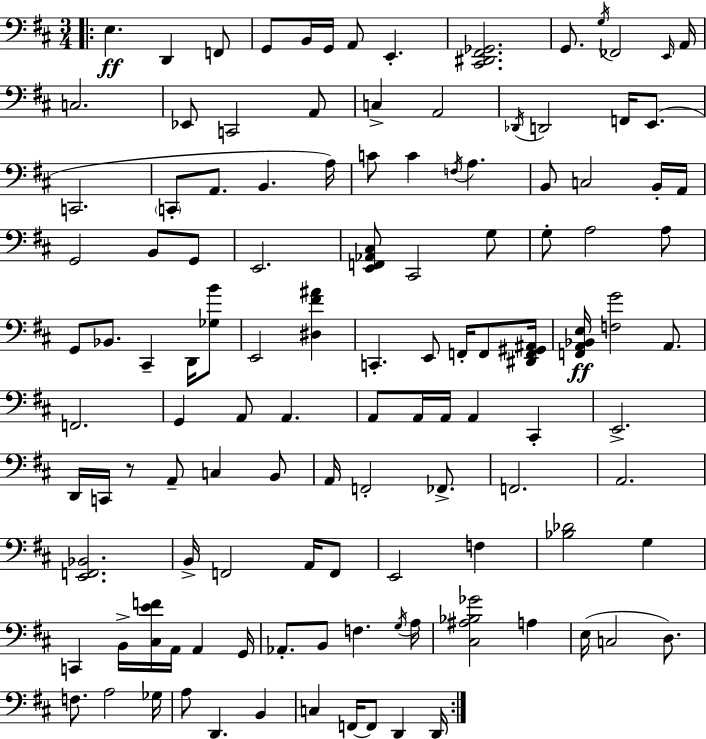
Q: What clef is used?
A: bass